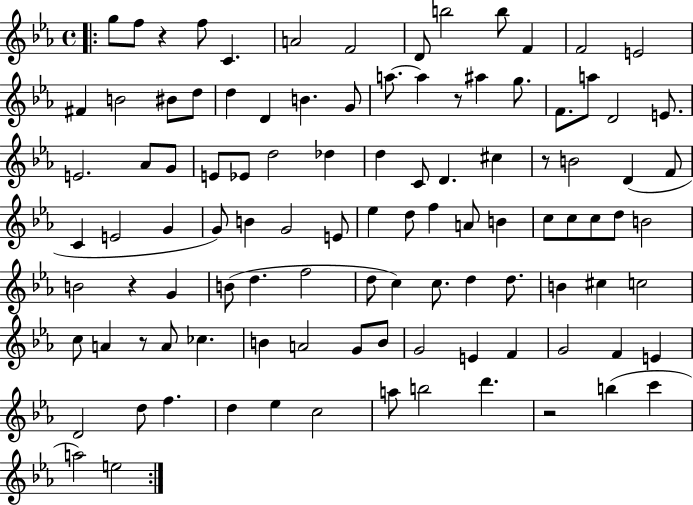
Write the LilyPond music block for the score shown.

{
  \clef treble
  \time 4/4
  \defaultTimeSignature
  \key ees \major
  \repeat volta 2 { \bar ".|:" g''8 f''8 r4 f''8 c'4. | a'2 f'2 | d'8 b''2 b''8 f'4 | f'2 e'2 | \break fis'4 b'2 bis'8 d''8 | d''4 d'4 b'4. g'8 | a''8.~ a''4 r8 ais''4 g''8. | f'8. a''8 d'2 e'8. | \break e'2. aes'8 g'8 | e'8 ees'8 d''2 des''4 | d''4 c'8 d'4. cis''4 | r8 b'2 d'4( f'8 | \break c'4 e'2 g'4 | g'8) b'4 g'2 e'8 | ees''4 d''8 f''4 a'8 b'4 | c''8 c''8 c''8 d''8 b'2 | \break b'2 r4 g'4 | b'8( d''4. f''2 | d''8 c''4) c''8. d''4 d''8. | b'4 cis''4 c''2 | \break c''8 a'4 r8 a'8 ces''4. | b'4 a'2 g'8 b'8 | g'2 e'4 f'4 | g'2 f'4 e'4 | \break d'2 d''8 f''4. | d''4 ees''4 c''2 | a''8 b''2 d'''4. | r2 b''4( c'''4 | \break a''2) e''2 | }
}